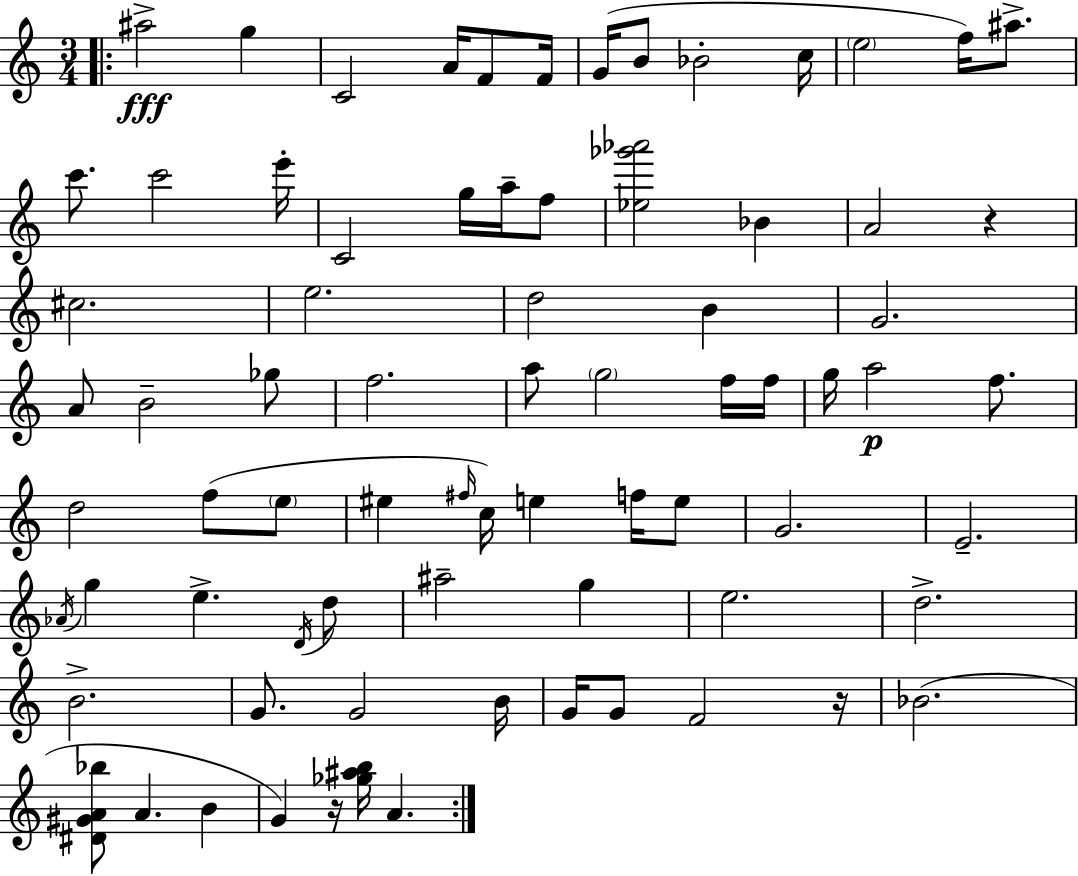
{
  \clef treble
  \numericTimeSignature
  \time 3/4
  \key a \minor
  \repeat volta 2 { \bar ".|:" ais''2->\fff g''4 | c'2 a'16 f'8 f'16 | g'16( b'8 bes'2-. c''16 | \parenthesize e''2 f''16) ais''8.-> | \break c'''8. c'''2 e'''16-. | c'2 g''16 a''16-- f''8 | <ees'' ges''' aes'''>2 bes'4 | a'2 r4 | \break cis''2. | e''2. | d''2 b'4 | g'2. | \break a'8 b'2-- ges''8 | f''2. | a''8 \parenthesize g''2 f''16 f''16 | g''16 a''2\p f''8. | \break d''2 f''8( \parenthesize e''8 | eis''4 \grace { fis''16 }) c''16 e''4 f''16 e''8 | g'2. | e'2.-- | \break \acciaccatura { aes'16 } g''4 e''4.-> \acciaccatura { d'16 } d''8 | ais''2-- g''4 | e''2. | d''2.-> | \break b'2.-> | g'8. g'2 b'16 | g'16 g'8 f'2 r16 | bes'2.( | \break <dis' gis' a' bes''>8 a'4. b'4 | g'4) r16 <ges'' ais'' b''>16 a'4. | }
}